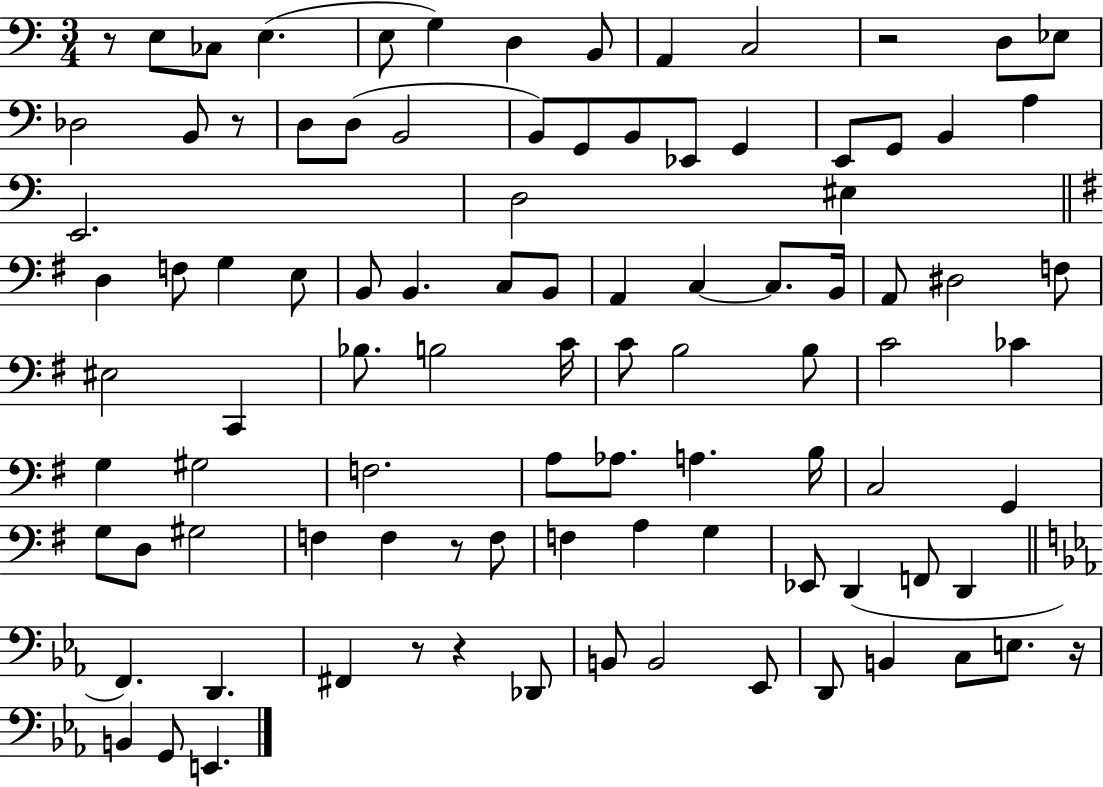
R/e E3/e Cb3/e E3/q. E3/e G3/q D3/q B2/e A2/q C3/h R/h D3/e Eb3/e Db3/h B2/e R/e D3/e D3/e B2/h B2/e G2/e B2/e Eb2/e G2/q E2/e G2/e B2/q A3/q E2/h. D3/h E#3/q D3/q F3/e G3/q E3/e B2/e B2/q. C3/e B2/e A2/q C3/q C3/e. B2/s A2/e D#3/h F3/e E#3/h C2/q Bb3/e. B3/h C4/s C4/e B3/h B3/e C4/h Cb4/q G3/q G#3/h F3/h. A3/e Ab3/e. A3/q. B3/s C3/h G2/q G3/e D3/e G#3/h F3/q F3/q R/e F3/e F3/q A3/q G3/q Eb2/e D2/q F2/e D2/q F2/q. D2/q. F#2/q R/e R/q Db2/e B2/e B2/h Eb2/e D2/e B2/q C3/e E3/e. R/s B2/q G2/e E2/q.